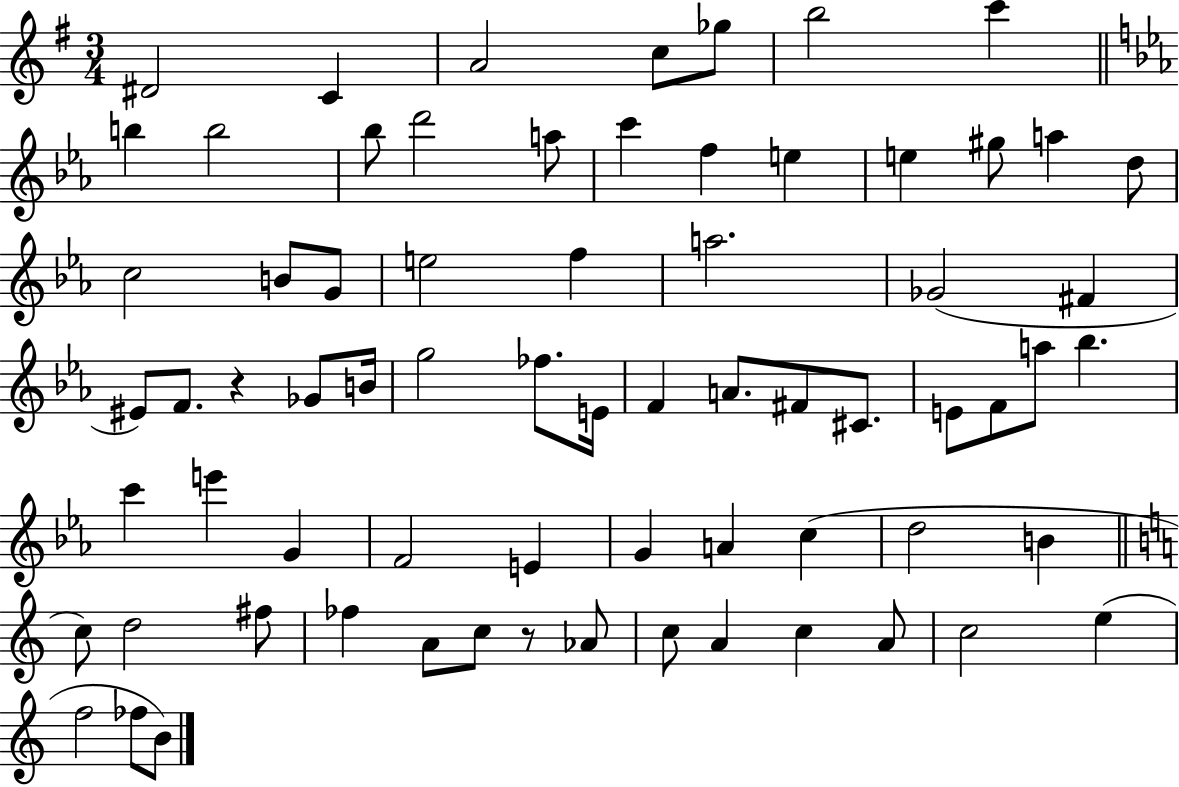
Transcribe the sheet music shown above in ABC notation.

X:1
T:
M:3/4
L:1/8
K:G
^D4 C2 | A4 c _g | b4 c'2 ||
K:Eb
=b2 =b4 | b d'4 =a | c'2 f2 =e2 | =e2 ^g =a2 d |
c4 =B G | =e4 f2 | =a6 | (_G4 ^F2 |
^E) F3/2 z2 _G =B/2 | g4 _f3/2 =E/2 | F2 =A3/2 ^F ^C3/2 | =E F =a b3 |
c'2 =e'2 G2 | F4 =E2 | G2 =A2 (c2 | d4 =B2 ||
K:Am
c) d4 ^f | _f2 A c z _A | c A2 c2 A | c4 (e2 |
f4 _f B) |]